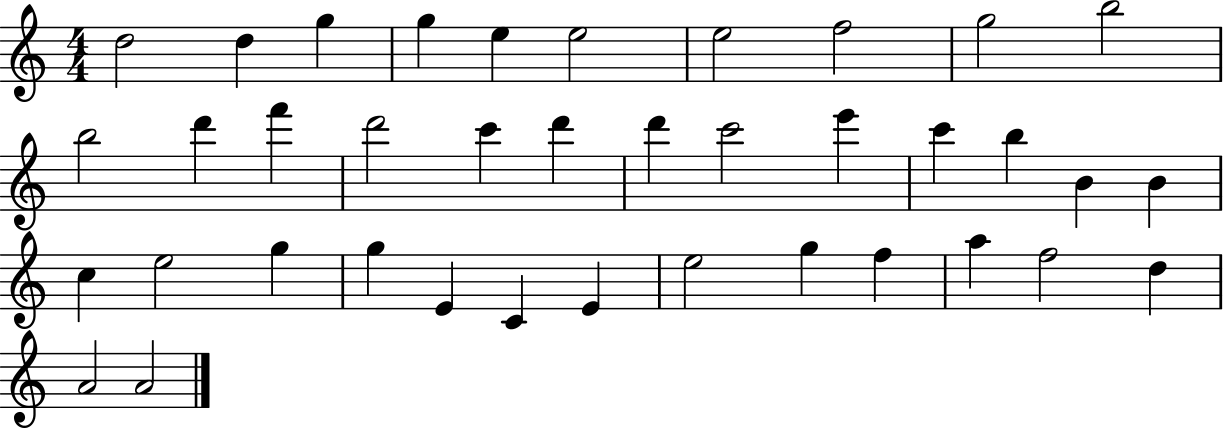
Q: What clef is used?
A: treble